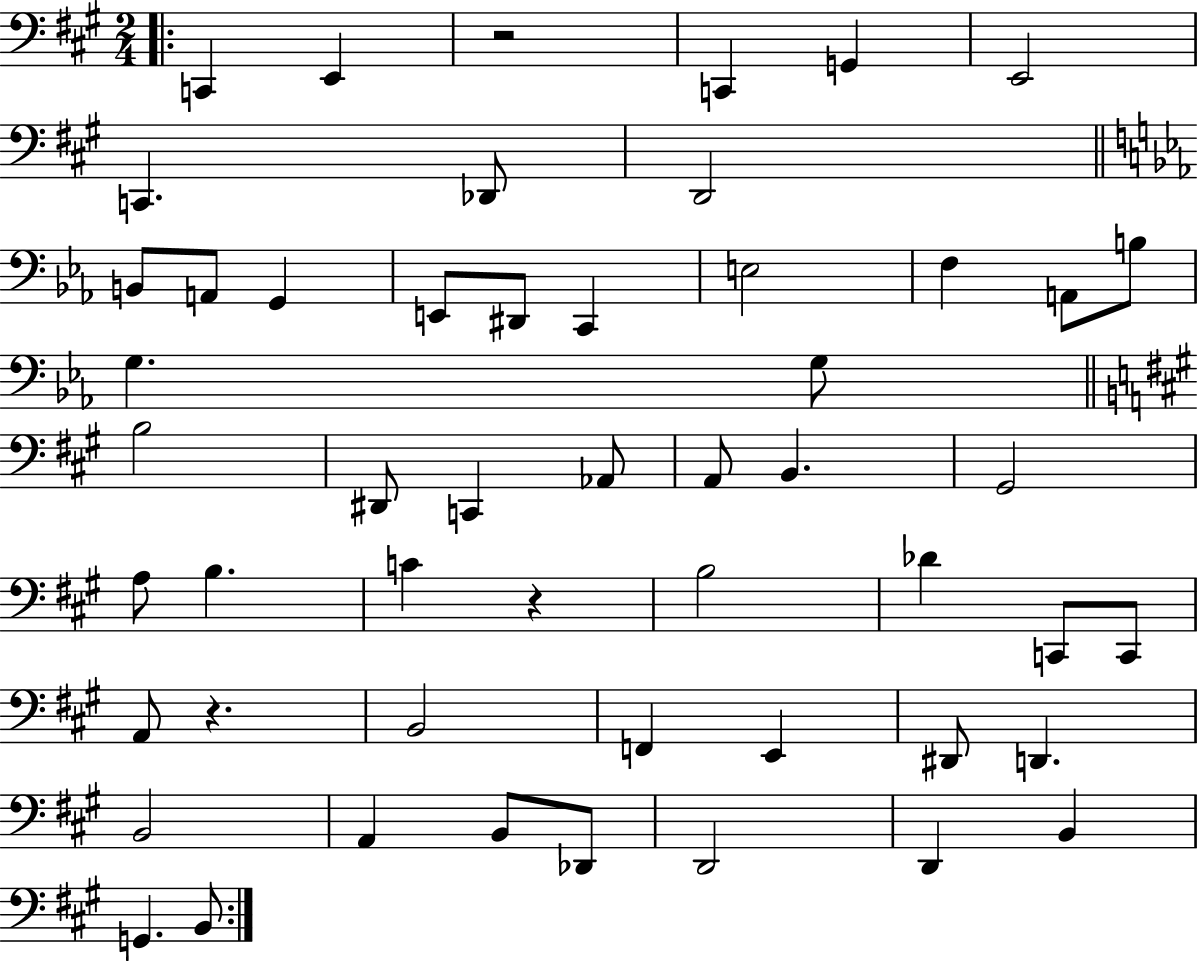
C2/q E2/q R/h C2/q G2/q E2/h C2/q. Db2/e D2/h B2/e A2/e G2/q E2/e D#2/e C2/q E3/h F3/q A2/e B3/e G3/q. G3/e B3/h D#2/e C2/q Ab2/e A2/e B2/q. G#2/h A3/e B3/q. C4/q R/q B3/h Db4/q C2/e C2/e A2/e R/q. B2/h F2/q E2/q D#2/e D2/q. B2/h A2/q B2/e Db2/e D2/h D2/q B2/q G2/q. B2/e